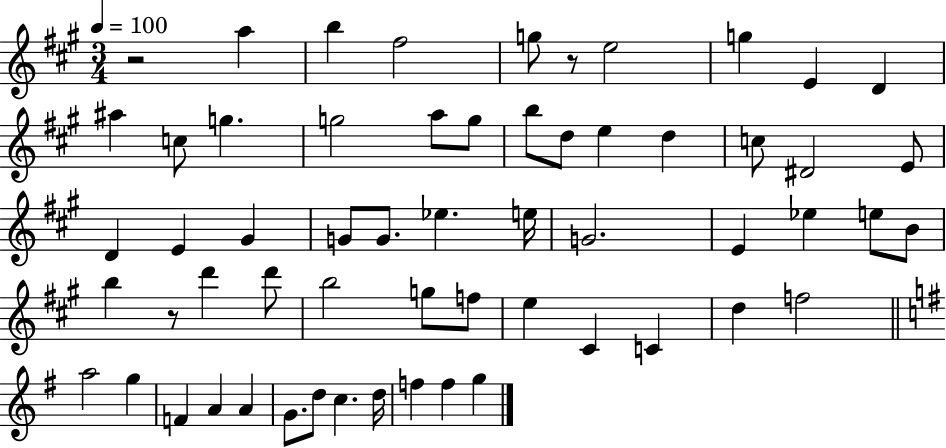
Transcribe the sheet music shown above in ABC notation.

X:1
T:
M:3/4
L:1/8
Q:1/4=100
K:A
z4 a2 | b2 f4 | =g z e4 | =g2 E2 D2 |
^a2 =c =g3 | =g4 a =g | b d e2 d2 | =c ^D4 E |
D2 E2 G2 | =G =G3/2 _e3 =e/2 | =G6 | E2 _e2 =e B |
b2 z d'2 d' | b4 =g =f | e2 C2 =C2 | d2 =f4 ||
K:Em
a4 g2 | =F2 A2 A2 | G3/2 d c3 d/2 | =f2 =f2 g2 |]